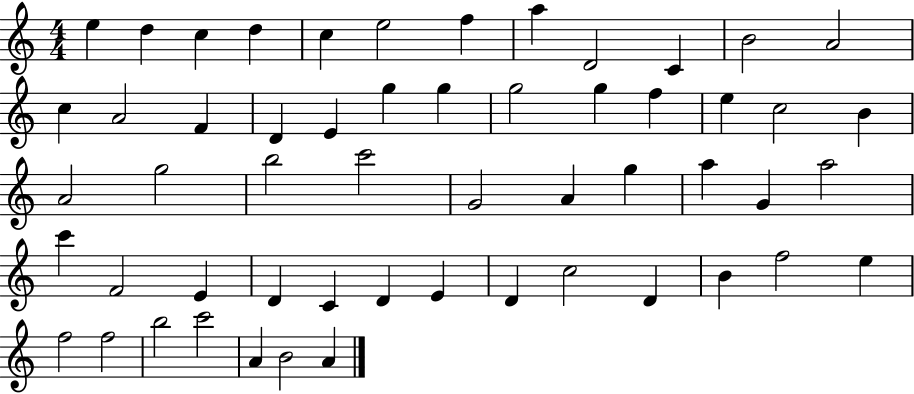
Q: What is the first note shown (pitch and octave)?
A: E5